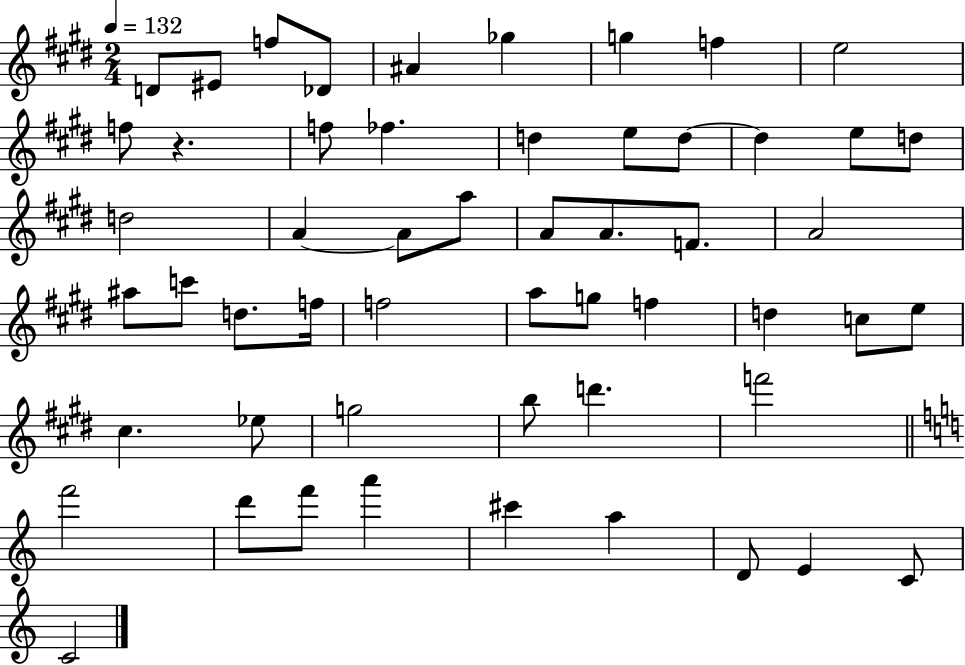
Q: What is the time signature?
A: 2/4